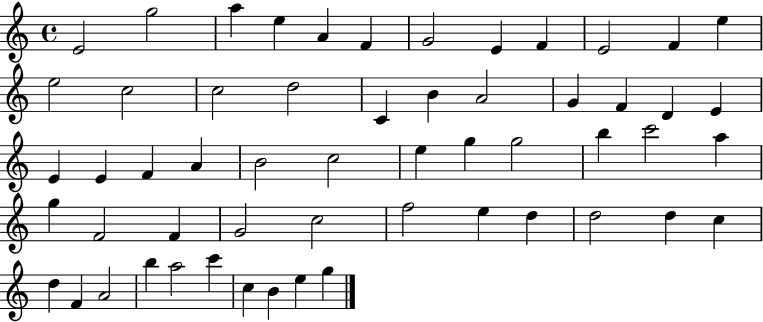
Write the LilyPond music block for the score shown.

{
  \clef treble
  \time 4/4
  \defaultTimeSignature
  \key c \major
  e'2 g''2 | a''4 e''4 a'4 f'4 | g'2 e'4 f'4 | e'2 f'4 e''4 | \break e''2 c''2 | c''2 d''2 | c'4 b'4 a'2 | g'4 f'4 d'4 e'4 | \break e'4 e'4 f'4 a'4 | b'2 c''2 | e''4 g''4 g''2 | b''4 c'''2 a''4 | \break g''4 f'2 f'4 | g'2 c''2 | f''2 e''4 d''4 | d''2 d''4 c''4 | \break d''4 f'4 a'2 | b''4 a''2 c'''4 | c''4 b'4 e''4 g''4 | \bar "|."
}